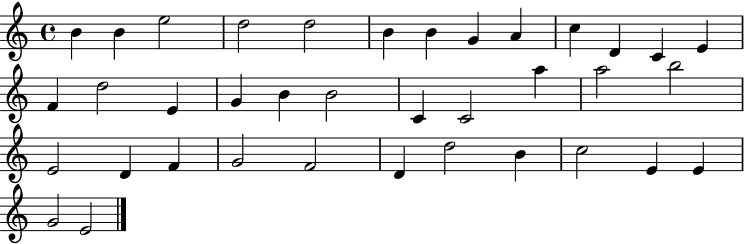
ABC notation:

X:1
T:
M:C
L:1/8
K:C
B2 B2 e4 | d4 d4 | B2 B2 G2 A2 | c2 D2 C2 E2 |
F2 d4 E2 | G2 B2 B4 | C2 C4 a2 | a4 b4 |
E4 D2 F2 | G4 F4 | D2 d4 B2 | c4 E2 E2 |
G4 E4 |]